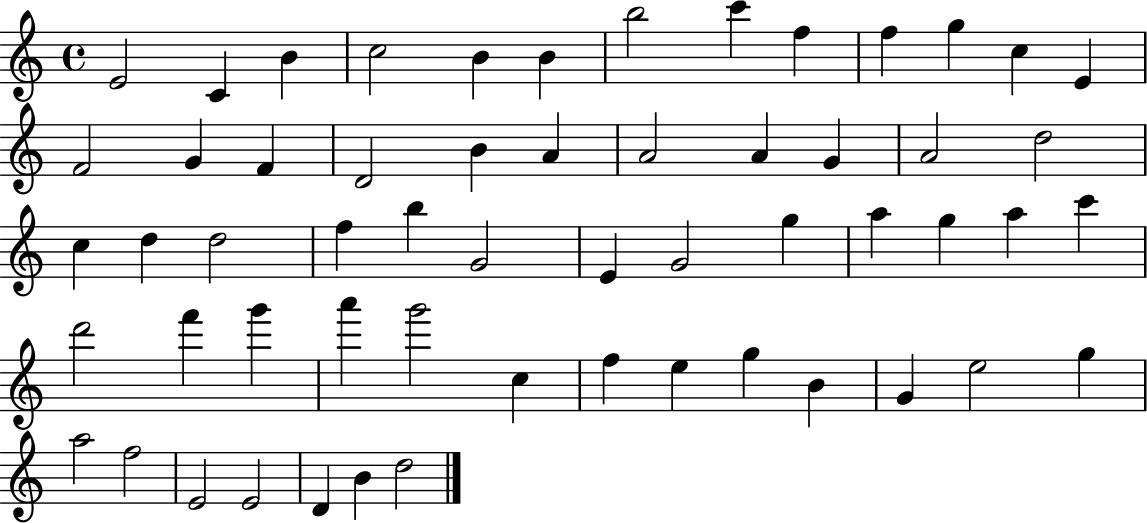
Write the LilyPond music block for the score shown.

{
  \clef treble
  \time 4/4
  \defaultTimeSignature
  \key c \major
  e'2 c'4 b'4 | c''2 b'4 b'4 | b''2 c'''4 f''4 | f''4 g''4 c''4 e'4 | \break f'2 g'4 f'4 | d'2 b'4 a'4 | a'2 a'4 g'4 | a'2 d''2 | \break c''4 d''4 d''2 | f''4 b''4 g'2 | e'4 g'2 g''4 | a''4 g''4 a''4 c'''4 | \break d'''2 f'''4 g'''4 | a'''4 g'''2 c''4 | f''4 e''4 g''4 b'4 | g'4 e''2 g''4 | \break a''2 f''2 | e'2 e'2 | d'4 b'4 d''2 | \bar "|."
}